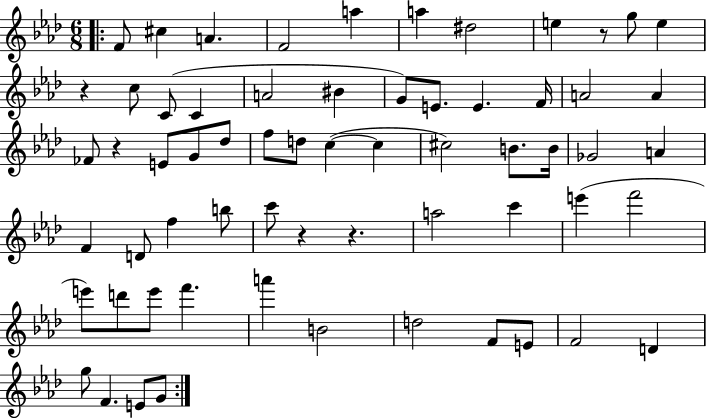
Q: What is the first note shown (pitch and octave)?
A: F4